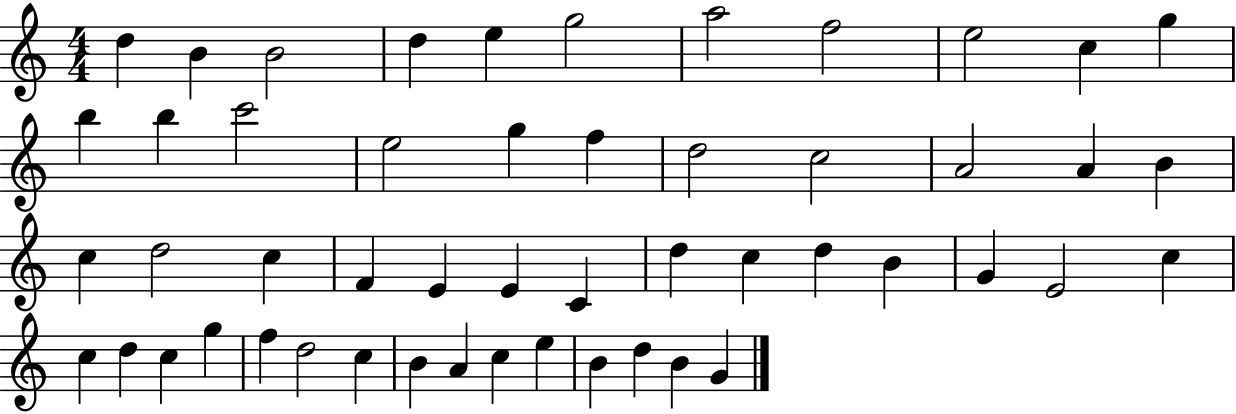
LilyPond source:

{
  \clef treble
  \numericTimeSignature
  \time 4/4
  \key c \major
  d''4 b'4 b'2 | d''4 e''4 g''2 | a''2 f''2 | e''2 c''4 g''4 | \break b''4 b''4 c'''2 | e''2 g''4 f''4 | d''2 c''2 | a'2 a'4 b'4 | \break c''4 d''2 c''4 | f'4 e'4 e'4 c'4 | d''4 c''4 d''4 b'4 | g'4 e'2 c''4 | \break c''4 d''4 c''4 g''4 | f''4 d''2 c''4 | b'4 a'4 c''4 e''4 | b'4 d''4 b'4 g'4 | \break \bar "|."
}